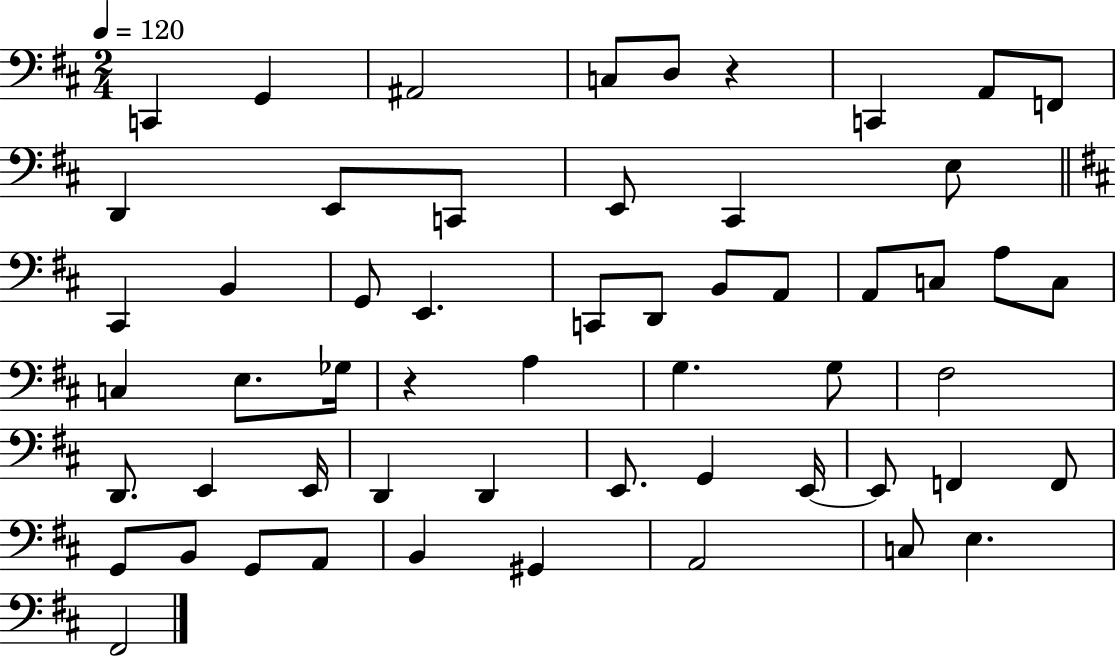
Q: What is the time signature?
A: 2/4